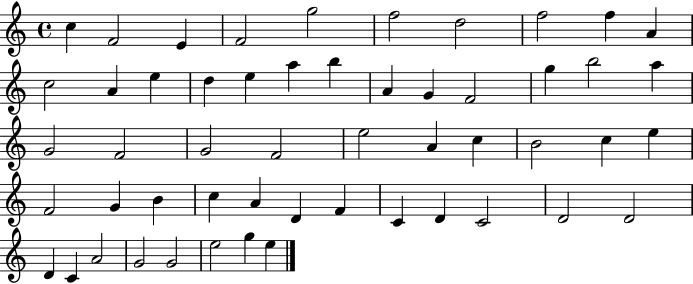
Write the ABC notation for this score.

X:1
T:
M:C
L:1/8
K:C
c2 F4 E2 | F4 g4 | f4 d4 | f4 f2 A2 |
c4 A2 e2 | d2 e2 a2 b2 | A2 G2 F4 | g2 b4 a2 |
G4 F4 | G4 F4 | e4 A2 c2 | B4 c2 e2 |
F4 G2 B2 | c2 A2 D2 F2 | C2 D2 C4 | D4 D4 |
D2 C2 A4 | G4 G4 | e4 g2 e2 |]